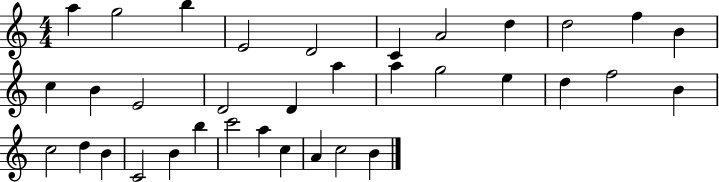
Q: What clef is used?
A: treble